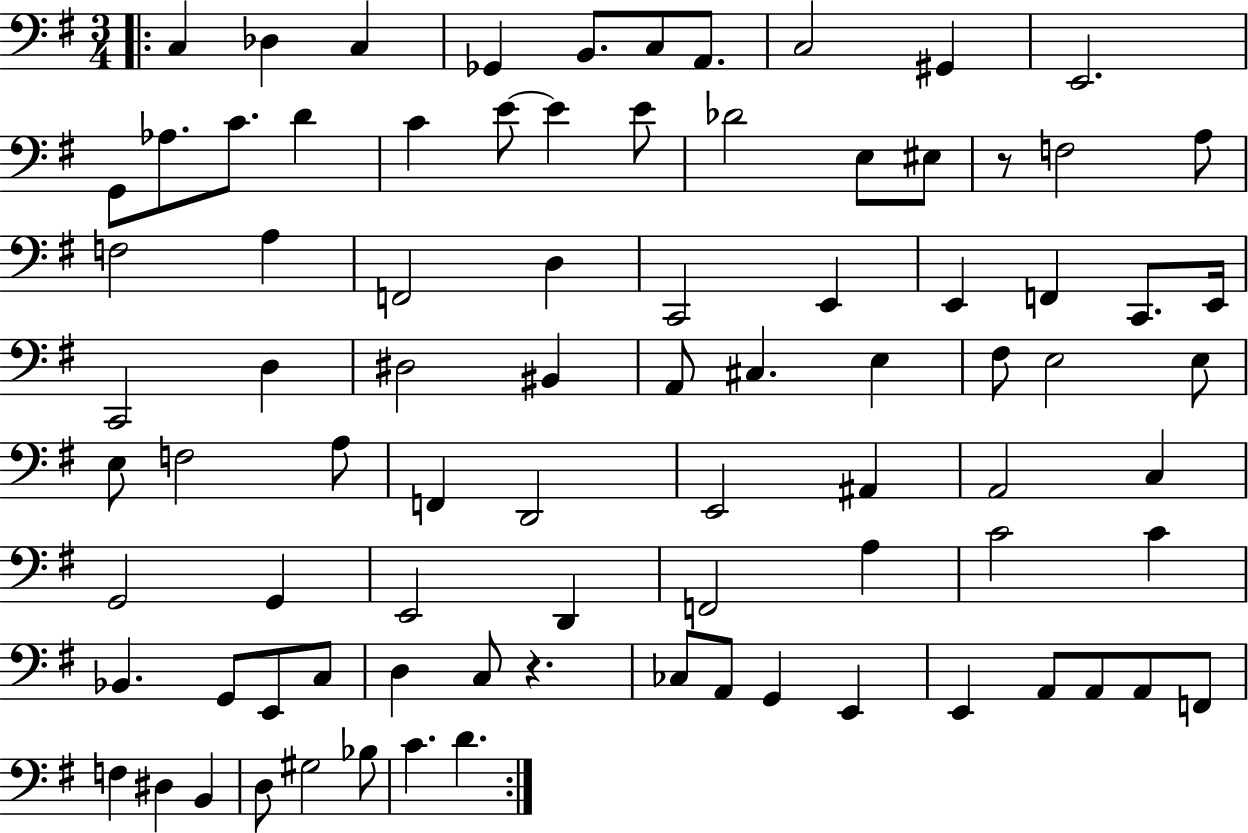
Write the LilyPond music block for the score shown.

{
  \clef bass
  \numericTimeSignature
  \time 3/4
  \key g \major
  \repeat volta 2 { \bar ".|:" c4 des4 c4 | ges,4 b,8. c8 a,8. | c2 gis,4 | e,2. | \break g,8 aes8. c'8. d'4 | c'4 e'8~ e'4 e'8 | des'2 e8 eis8 | r8 f2 a8 | \break f2 a4 | f,2 d4 | c,2 e,4 | e,4 f,4 c,8. e,16 | \break c,2 d4 | dis2 bis,4 | a,8 cis4. e4 | fis8 e2 e8 | \break e8 f2 a8 | f,4 d,2 | e,2 ais,4 | a,2 c4 | \break g,2 g,4 | e,2 d,4 | f,2 a4 | c'2 c'4 | \break bes,4. g,8 e,8 c8 | d4 c8 r4. | ces8 a,8 g,4 e,4 | e,4 a,8 a,8 a,8 f,8 | \break f4 dis4 b,4 | d8 gis2 bes8 | c'4. d'4. | }
}